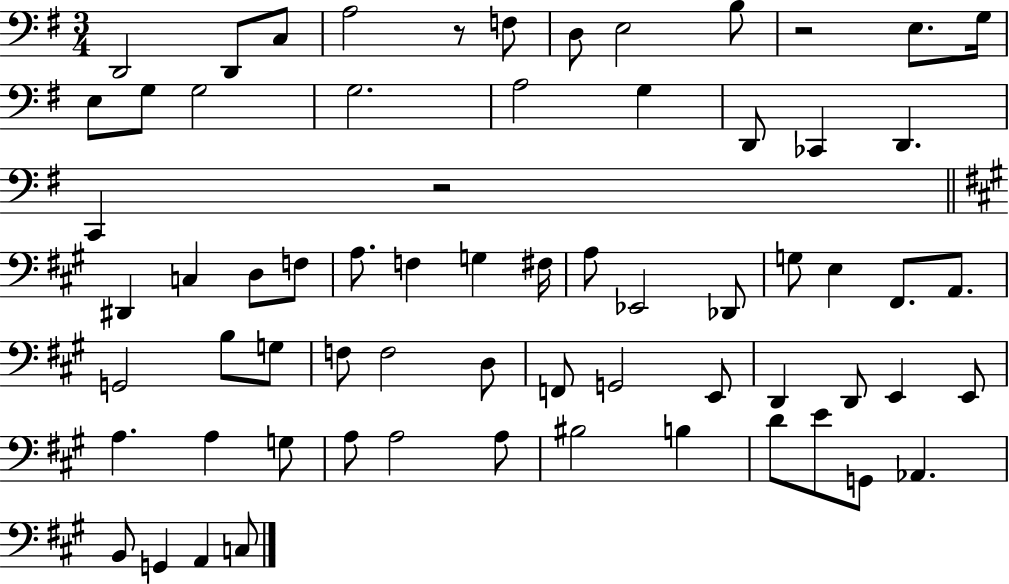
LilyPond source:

{
  \clef bass
  \numericTimeSignature
  \time 3/4
  \key g \major
  d,2 d,8 c8 | a2 r8 f8 | d8 e2 b8 | r2 e8. g16 | \break e8 g8 g2 | g2. | a2 g4 | d,8 ces,4 d,4. | \break c,4 r2 | \bar "||" \break \key a \major dis,4 c4 d8 f8 | a8. f4 g4 fis16 | a8 ees,2 des,8 | g8 e4 fis,8. a,8. | \break g,2 b8 g8 | f8 f2 d8 | f,8 g,2 e,8 | d,4 d,8 e,4 e,8 | \break a4. a4 g8 | a8 a2 a8 | bis2 b4 | d'8 e'8 g,8 aes,4. | \break b,8 g,4 a,4 c8 | \bar "|."
}